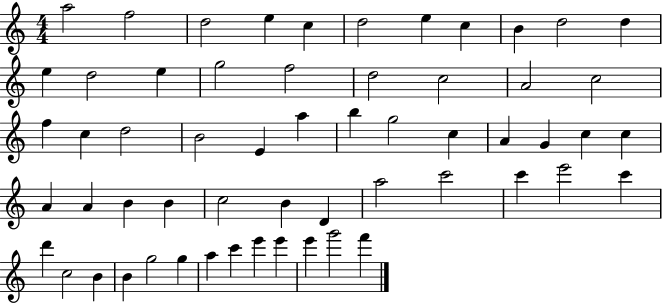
A5/h F5/h D5/h E5/q C5/q D5/h E5/q C5/q B4/q D5/h D5/q E5/q D5/h E5/q G5/h F5/h D5/h C5/h A4/h C5/h F5/q C5/q D5/h B4/h E4/q A5/q B5/q G5/h C5/q A4/q G4/q C5/q C5/q A4/q A4/q B4/q B4/q C5/h B4/q D4/q A5/h C6/h C6/q E6/h C6/q D6/q C5/h B4/q B4/q G5/h G5/q A5/q C6/q E6/q E6/q E6/q G6/h F6/q